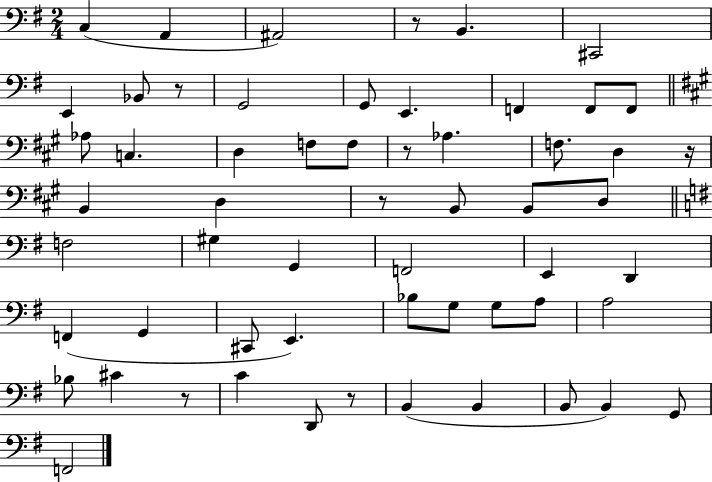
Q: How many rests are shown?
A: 7